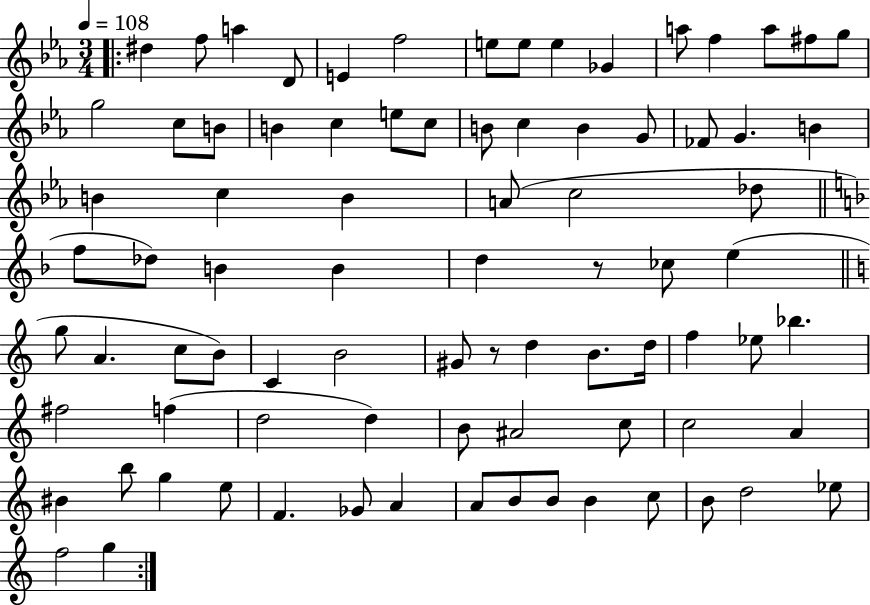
D#5/q F5/e A5/q D4/e E4/q F5/h E5/e E5/e E5/q Gb4/q A5/e F5/q A5/e F#5/e G5/e G5/h C5/e B4/e B4/q C5/q E5/e C5/e B4/e C5/q B4/q G4/e Fb4/e G4/q. B4/q B4/q C5/q B4/q A4/e C5/h Db5/e F5/e Db5/e B4/q B4/q D5/q R/e Cb5/e E5/q G5/e A4/q. C5/e B4/e C4/q B4/h G#4/e R/e D5/q B4/e. D5/s F5/q Eb5/e Bb5/q. F#5/h F5/q D5/h D5/q B4/e A#4/h C5/e C5/h A4/q B#4/q B5/e G5/q E5/e F4/q. Gb4/e A4/q A4/e B4/e B4/e B4/q C5/e B4/e D5/h Eb5/e F5/h G5/q